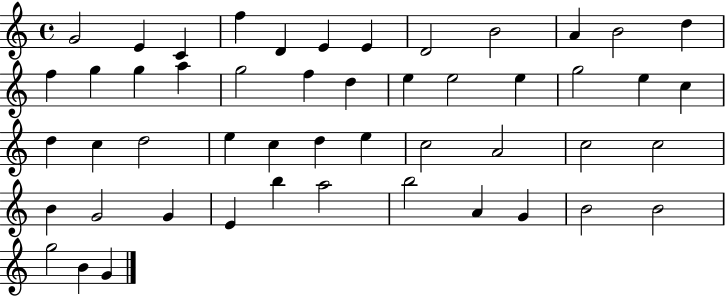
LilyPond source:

{
  \clef treble
  \time 4/4
  \defaultTimeSignature
  \key c \major
  g'2 e'4 c'4 | f''4 d'4 e'4 e'4 | d'2 b'2 | a'4 b'2 d''4 | \break f''4 g''4 g''4 a''4 | g''2 f''4 d''4 | e''4 e''2 e''4 | g''2 e''4 c''4 | \break d''4 c''4 d''2 | e''4 c''4 d''4 e''4 | c''2 a'2 | c''2 c''2 | \break b'4 g'2 g'4 | e'4 b''4 a''2 | b''2 a'4 g'4 | b'2 b'2 | \break g''2 b'4 g'4 | \bar "|."
}